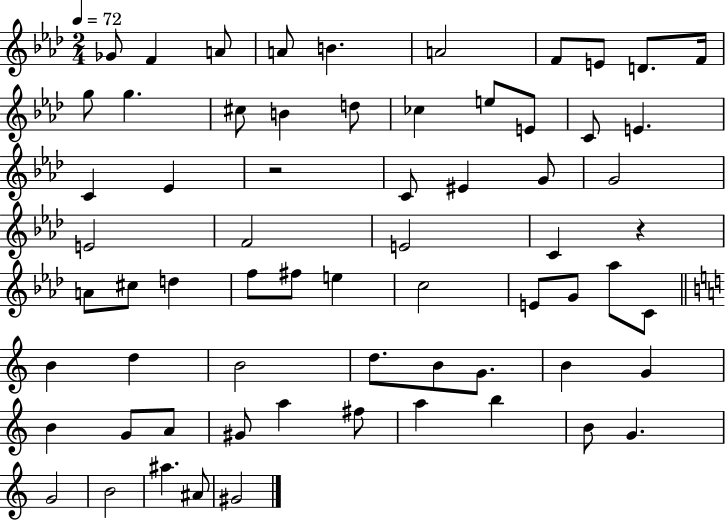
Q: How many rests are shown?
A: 2